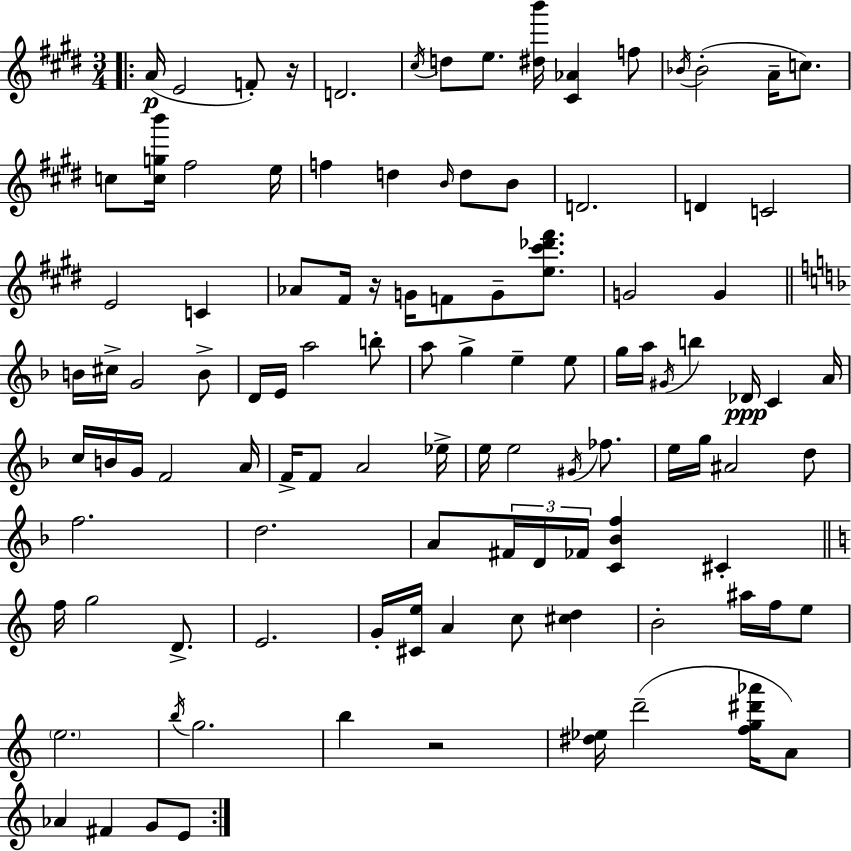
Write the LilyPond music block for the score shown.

{
  \clef treble
  \numericTimeSignature
  \time 3/4
  \key e \major
  \repeat volta 2 { \bar ".|:" a'16(\p e'2 f'8-.) r16 | d'2. | \acciaccatura { cis''16 } d''8 e''8. <dis'' b'''>16 <cis' aes'>4 f''8 | \acciaccatura { bes'16 }( bes'2-. a'16-- c''8.) | \break c''8 <c'' g'' b'''>16 fis''2 e''16 | f''4 d''4 \grace { b'16 } d''8 b'8 | d'2. | d'4 c'2 | \break e'2 c'4 | aes'8 fis'16 r16 g'16 f'8 g'8-- <e'' cis''' des''' fis'''>8. | g'2 g'4 | \bar "||" \break \key d \minor b'16 cis''16-> g'2 b'8-> | d'16 e'16 a''2 b''8-. | a''8 g''4-> e''4-- e''8 | g''16 a''16 \acciaccatura { gis'16 } b''4 des'16\ppp c'4 a'16 | \break c''16 b'16 g'16 f'2 a'16 | f'16-> f'8 a'2 ees''16-> | e''16 e''2 \acciaccatura { gis'16 } fes''8. | e''16 g''16 ais'2 d''8 | \break f''2. | d''2. | a'8 \tuplet 3/2 { fis'16 d'16 fes'16 } <c' bes' f''>4 cis'4-. | \bar "||" \break \key c \major f''16 g''2 d'8.-> | e'2. | g'16-. <cis' e''>16 a'4 c''8 <cis'' d''>4 | b'2-. ais''16 f''16 e''8 | \break \parenthesize e''2. | \acciaccatura { b''16 } g''2. | b''4 r2 | <dis'' ees''>16 d'''2--( <f'' g'' dis''' aes'''>16 a'8) | \break aes'4 fis'4 g'8 e'8 | }
}